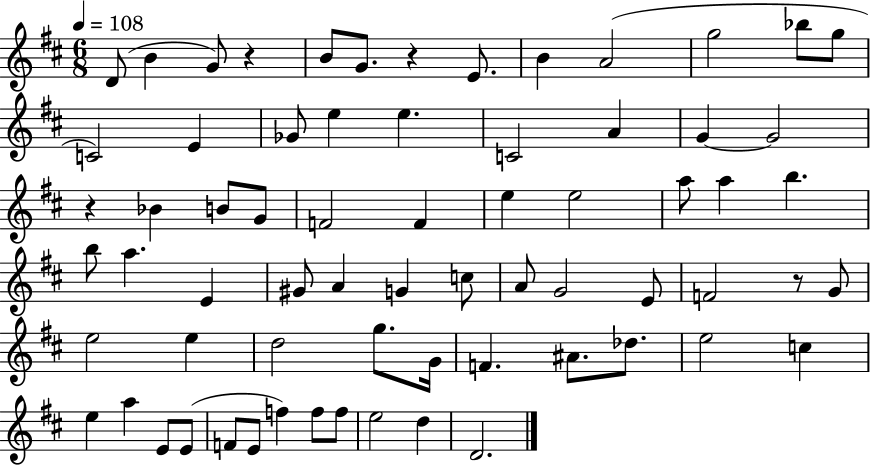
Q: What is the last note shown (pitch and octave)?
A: D4